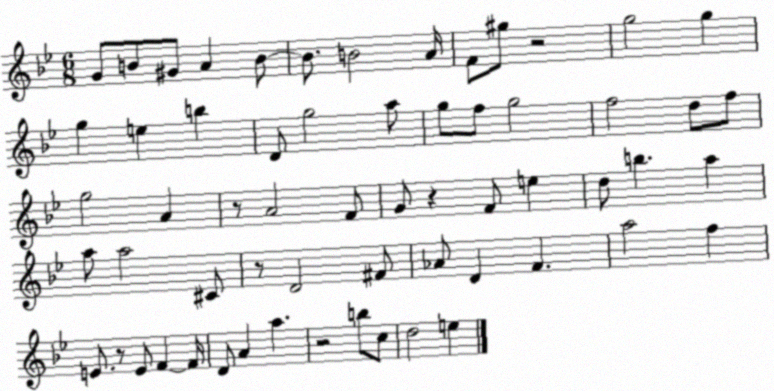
X:1
T:
M:6/8
L:1/8
K:Bb
G =B ^G A2 =B- | =B3/2 =B4 A/2 | F ^g z4 | g4 g2 |
g2 =e2 =b2 | D g4 a | g f g4 | f4 d f |
g4 A2 | z A4 F | G z2 F =e2 | d =b3 a2 |
a a4 ^C | z D4 ^F | _A D2 F3 | a4 f2 |
=E3/2 z =E F2- F/2 | D A2 a3 | z4 =b c | d4 =e2 |]